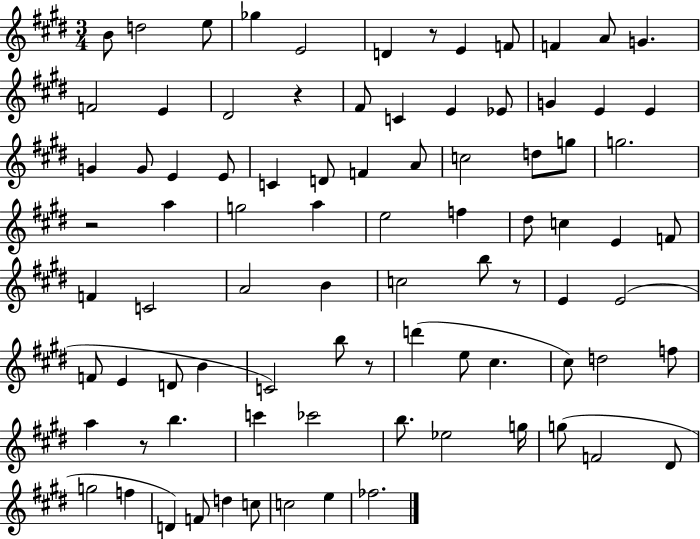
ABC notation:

X:1
T:
M:3/4
L:1/8
K:E
B =d4 e | _g2 E4 | =D2 z E2 =F | =F2 A =G3 |
=F4 E2 | D4 z2 | F =C2 E2 _E | =G2 E2 E2 |
=G2 =G E2 E | =C2 =D =F2 A | =c4 =d =g | =g6 |
z4 a2 | =g4 a2 | e4 =f2 | d =c2 E2 =F |
=F2 =C4 | A4 B2 | =c4 b z | E2 (E4 |
=F E2 =D B2 | =C4) b z | (=d'2 e c3 | c) =d4 =f |
a2 z b3 | =c'2 _c'4 | b3/2 _e4 =g/2 | (=g =F4 D |
=g4 =f2 | =D2) =F =d2 =c | =c4 e2 | _f6 |]